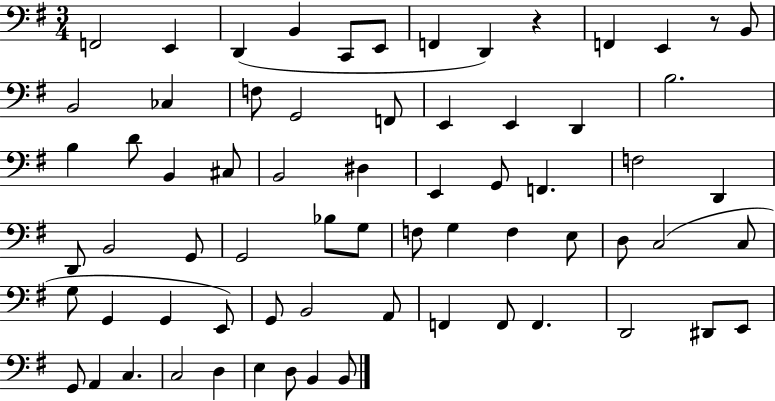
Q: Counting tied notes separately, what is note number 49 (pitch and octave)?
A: G2